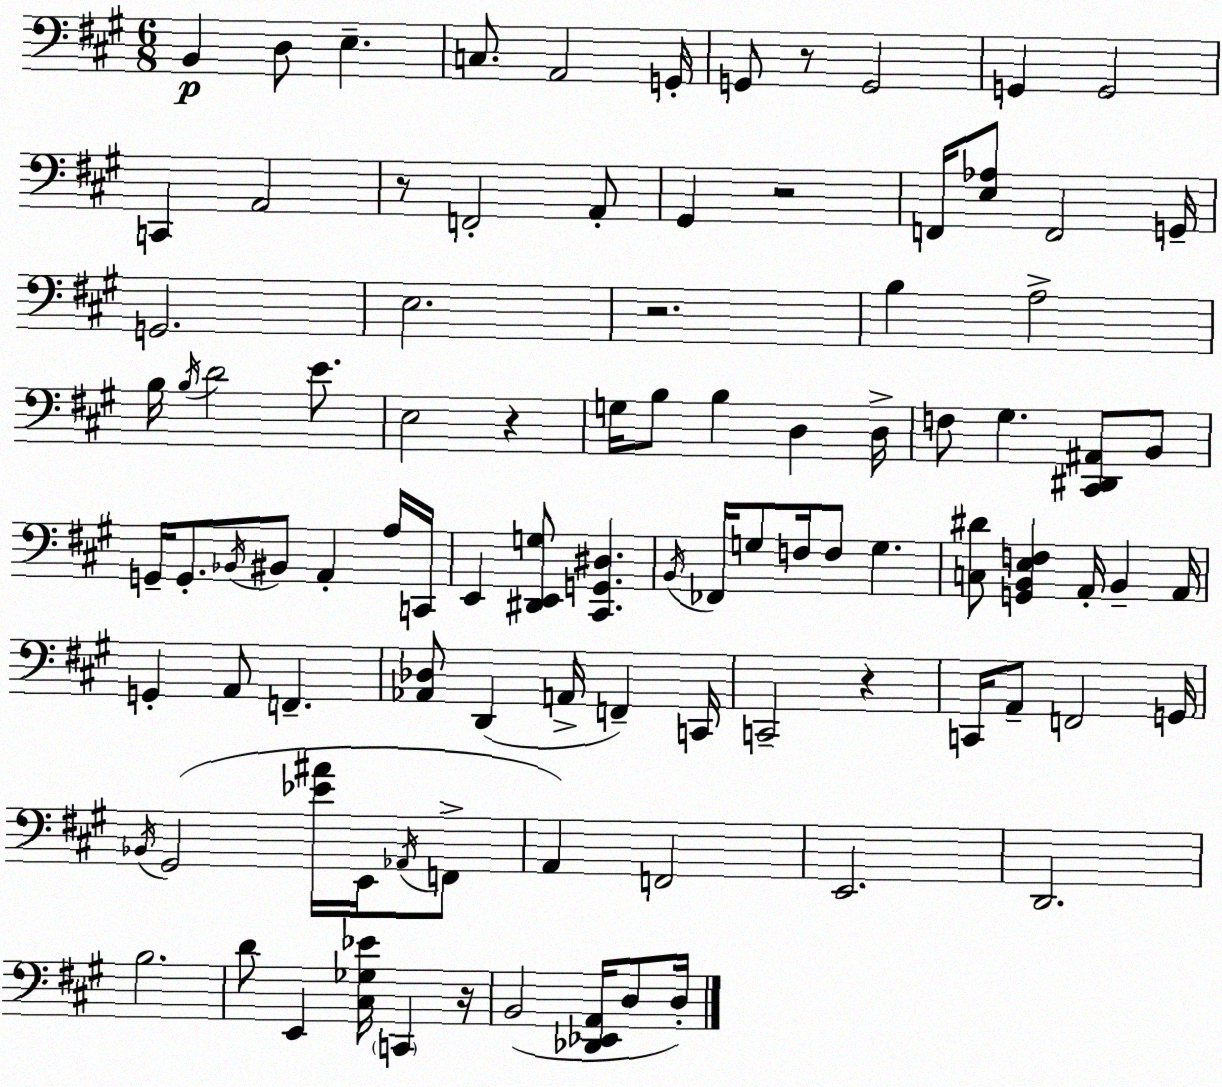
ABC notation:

X:1
T:
M:6/8
L:1/8
K:A clef=bass
!p!B,,2 D, !tenuto!E,3 | =C,3/2 A,,4 .=G,,/2 | =G,, z =G,,4 | =G,,2 =G,,4 |
=C,,2 A,,4 | z .=F,,4 .A,, | G,,2 z4 | =F,,/2 [E,_A,] =F,,4 !tenuto!=G,,/2 |
=G,,6 | E,6 | z6 | B,2 !accent!A,4 |
B,/2 {/B,/2} D4 E3/2 | E,4 z2 | =G,/2 B, B,2 D,2 !accent!D,/2 | =F, G,3 [C,,^D,,^A,,] B,, |
!tenuto!=G,,/2 .=G,,3/2 {/_B,,/2} ^B,, .A,,2 A,/2 =C,,/2 | E,,2 [^D,,E,,=G,] [C,,=G,,^D,]3 | {/B,,/2} _F,,/2 =G, =F,/2 =F, =G,3 | [=C,^D] [=G,,B,,E,=F,]2 .A,,/2 !tenuto!B,,2 A,,/2 |
.=G,,2 A,, !tenuto!=F,,3 | [_A,,_D,] (=D,,2 !accent!=A,,/2 !tenuto!=F,,2) =C,,/2 | !tenuto!=C,,4 z2 | =C,,/2 !tenuto!A,, =F,,4 =G,,/2 |
{/_B,,/2} (G,,4 [_E^A]/2 =E,,/2 {/_A,,/2} !accent!=F,, | A,,2) =F,,4 | E,,6 | D,,6 |
B,6 | D E,,2 [C,_G,_E]/2 =C,,2 z/2 | (B,,4 [_D,,_E,,A,,]/2 =D, .=D,/2) |]